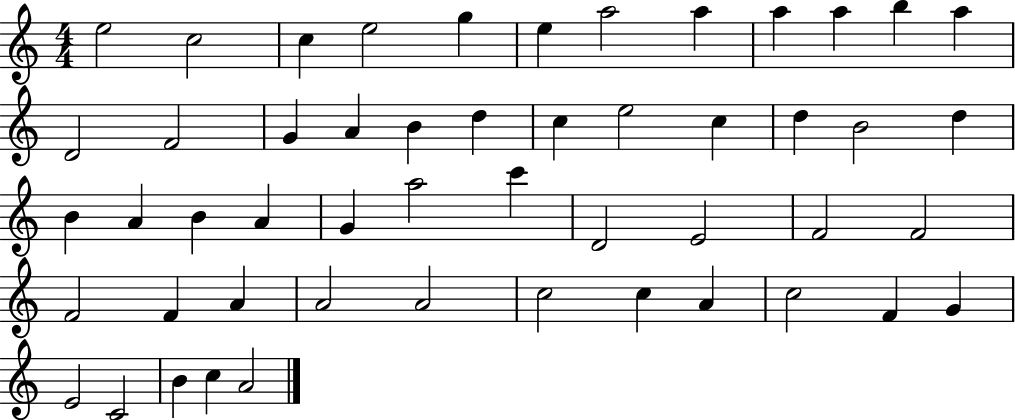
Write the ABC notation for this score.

X:1
T:
M:4/4
L:1/8
K:C
e4 c4 | c2 e4 g2 | e2 a4 a2 | a2 a2 b2 a2 |
D4 F4 | G2 A2 B2 d2 | c2 e4 c2 | d2 B4 d2 |
B2 A2 B2 A2 | G2 a4 c'2 | D4 E4 | F4 F4 |
F4 F2 A2 | A4 A4 | c4 c2 A2 | c4 F2 G2 |
E4 C4 | B2 c2 A4 |]